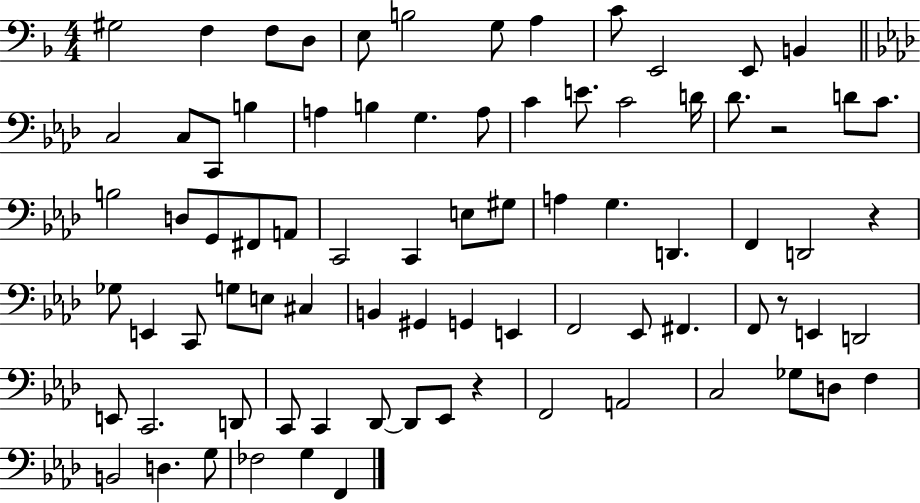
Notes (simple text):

G#3/h F3/q F3/e D3/e E3/e B3/h G3/e A3/q C4/e E2/h E2/e B2/q C3/h C3/e C2/e B3/q A3/q B3/q G3/q. A3/e C4/q E4/e. C4/h D4/s Db4/e. R/h D4/e C4/e. B3/h D3/e G2/e F#2/e A2/e C2/h C2/q E3/e G#3/e A3/q G3/q. D2/q. F2/q D2/h R/q Gb3/e E2/q C2/e G3/e E3/e C#3/q B2/q G#2/q G2/q E2/q F2/h Eb2/e F#2/q. F2/e R/e E2/q D2/h E2/e C2/h. D2/e C2/e C2/q Db2/e Db2/e Eb2/e R/q F2/h A2/h C3/h Gb3/e D3/e F3/q B2/h D3/q. G3/e Fb3/h G3/q F2/q